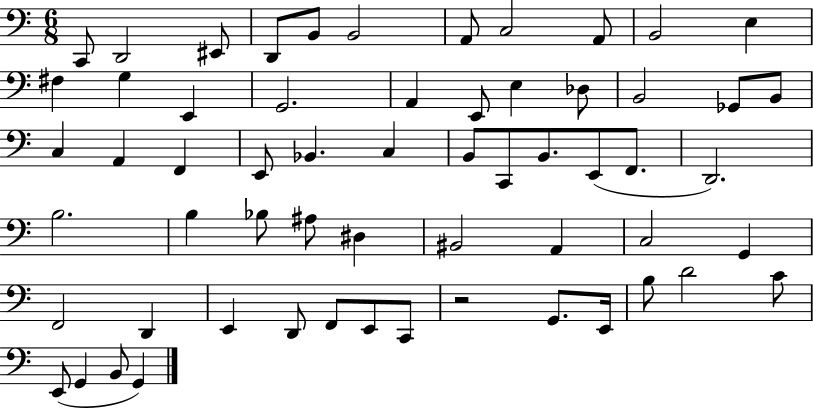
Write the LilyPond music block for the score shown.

{
  \clef bass
  \numericTimeSignature
  \time 6/8
  \key c \major
  c,8 d,2 eis,8 | d,8 b,8 b,2 | a,8 c2 a,8 | b,2 e4 | \break fis4 g4 e,4 | g,2. | a,4 e,8 e4 des8 | b,2 ges,8 b,8 | \break c4 a,4 f,4 | e,8 bes,4. c4 | b,8 c,8 b,8. e,8( f,8. | d,2.) | \break b2. | b4 bes8 ais8 dis4 | bis,2 a,4 | c2 g,4 | \break f,2 d,4 | e,4 d,8 f,8 e,8 c,8 | r2 g,8. e,16 | b8 d'2 c'8 | \break e,8( g,4 b,8 g,4) | \bar "|."
}